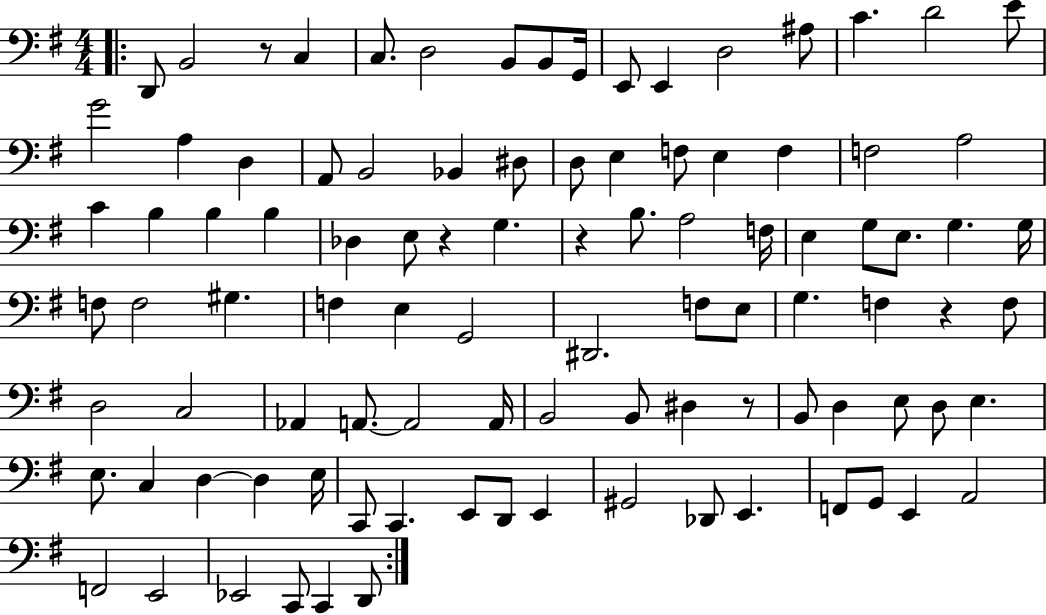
{
  \clef bass
  \numericTimeSignature
  \time 4/4
  \key g \major
  \repeat volta 2 { \bar ".|:" d,8 b,2 r8 c4 | c8. d2 b,8 b,8 g,16 | e,8 e,4 d2 ais8 | c'4. d'2 e'8 | \break g'2 a4 d4 | a,8 b,2 bes,4 dis8 | d8 e4 f8 e4 f4 | f2 a2 | \break c'4 b4 b4 b4 | des4 e8 r4 g4. | r4 b8. a2 f16 | e4 g8 e8. g4. g16 | \break f8 f2 gis4. | f4 e4 g,2 | dis,2. f8 e8 | g4. f4 r4 f8 | \break d2 c2 | aes,4 a,8.~ a,2 a,16 | b,2 b,8 dis4 r8 | b,8 d4 e8 d8 e4. | \break e8. c4 d4~ d4 e16 | c,8 c,4. e,8 d,8 e,4 | gis,2 des,8 e,4. | f,8 g,8 e,4 a,2 | \break f,2 e,2 | ees,2 c,8 c,4 d,8 | }
}